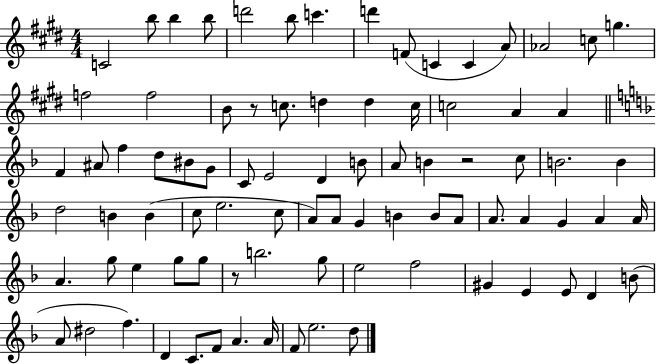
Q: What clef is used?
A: treble